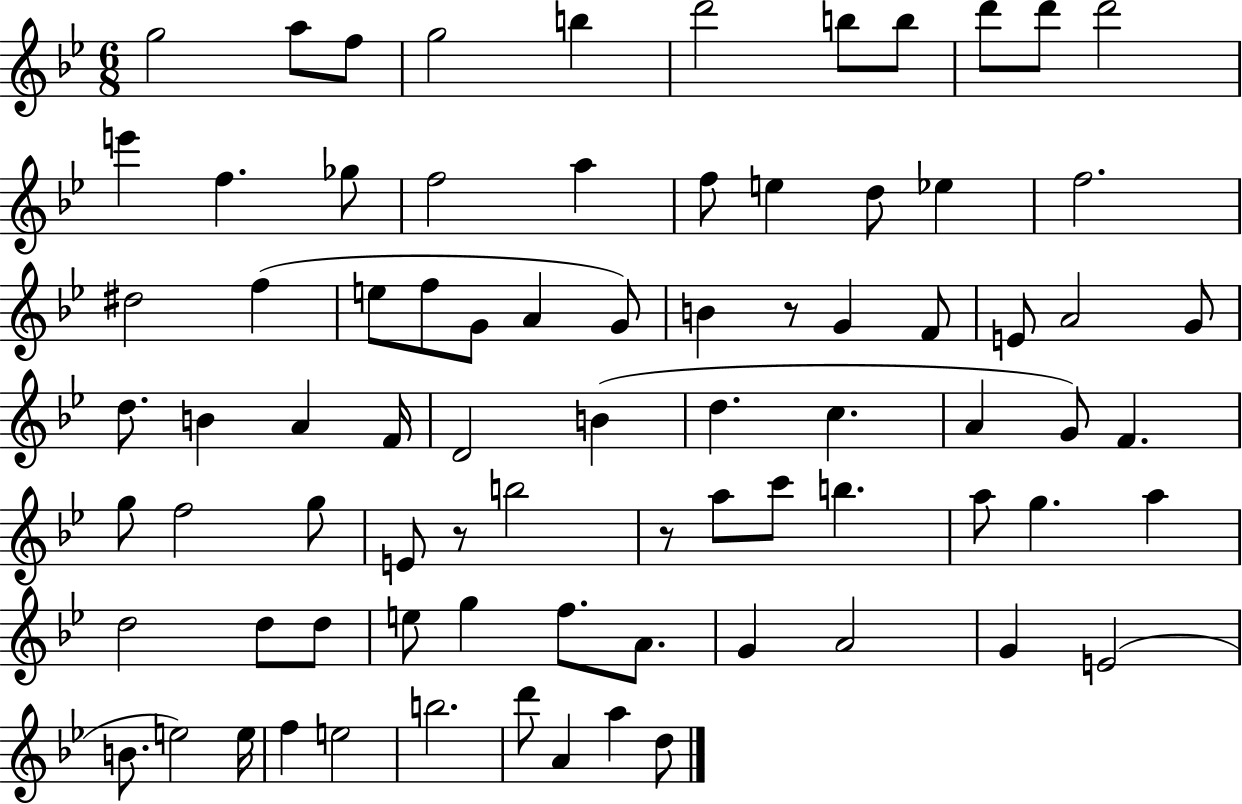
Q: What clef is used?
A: treble